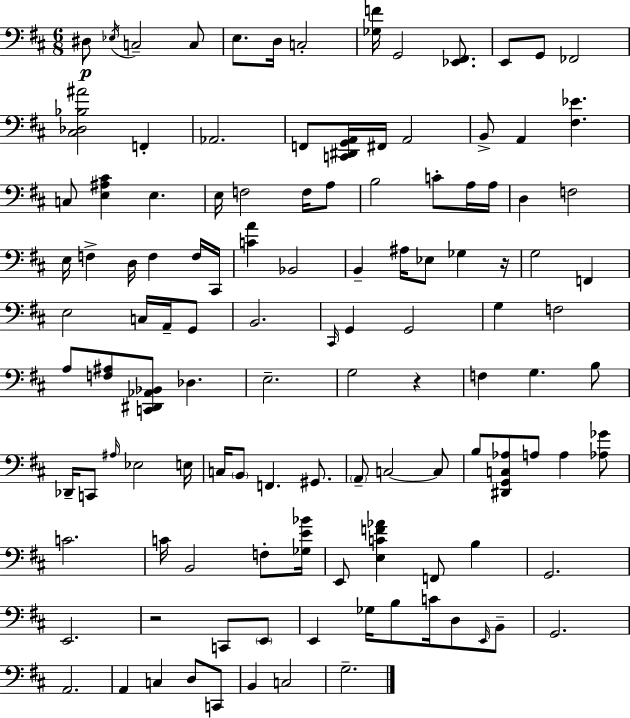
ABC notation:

X:1
T:
M:6/8
L:1/8
K:D clef=bass
!p!^D, {/_E,/2} !tenuto!=C,4 =C, | E,3/2 D,/2 .=C,4 | [_G,=F]/2 =G,,4 [_E,,^F,,]3/2 | E,, G,, _F,,4 |
[C,_D,_B,^A]4 .=F,,2 | _A,,6 | =F,, [=C,,^D,,G,,A,,]/2 ^F,,/2 A,,4 | !accent!B,, A,,2 [F,_E]3 |
=C, [E,^A,^C]2 E,3 | E,/2 =F,4 =F,/2 A, | B,4 .=C A,/2 A,/2 | D,2 =F,4 |
E,/2 !accent!=F,2 D,/2 =F,2 =F,/2 C,,/2 | [=CA]2 _B,,4 | !tenuto!B,,2 ^A,/2 _E, _G,2 z/2 | G,4 =F,,2 |
E,4 =C,/2 !tenuto!A,,/2 G,, | B,,6 | {C,,/2} G,,2 G,,4 | G,2 =F,4 |
A, [=F,^A,] [=C,,^D,,_A,,_B,,] _D,3 | !tenuto!E,6 | G,4 z2 | =F,2 G,3 B, |
!tenuto!_D,,/2 =C,, {^A,/2} _E,4 =E,/2 | =C,/2 B,, =F,,3 ^G,,3/2 | !tenuto!A,, =C,4- =C, | B, [^D,,G,,=C,_A,] =A, =A,2 [_A,_G] |
=C6 | =C/2 B,,4 .=F, [_G,E_B]/2 | E,, [E,=C=F_A]2 =F,, B,2 | G,,6 |
E,,6 | z4 =C,, E,, | E,,2 _G,/2 B, =C/2 D, {E,,/2} !tenuto!B,, | G,,6 |
A,,6 | A,,2 =C,2 D, =C,, | B,,2 =C,4 | !tenuto!G,6 |]